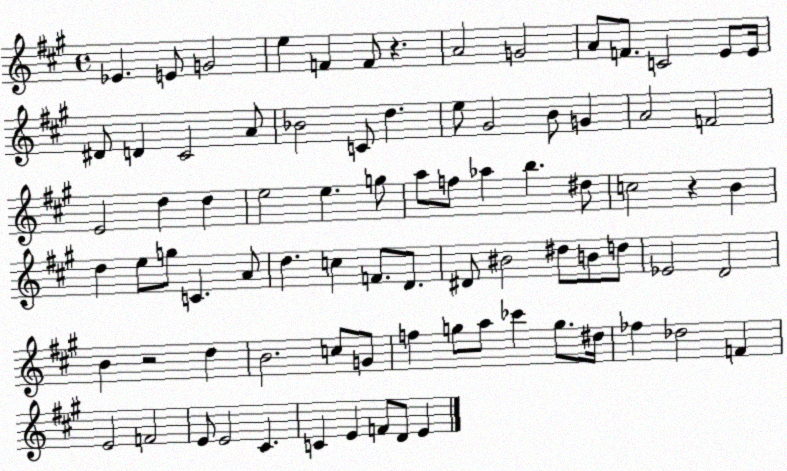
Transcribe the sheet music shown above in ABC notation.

X:1
T:
M:C
L:1/8
K:A
_E3 =E =G4 | e2 =F2 =F z3 | A4 =G4 | A =F3/2 =C4 E E/2 |
^D =D2 C4 A | _B4 =C d3 | e G4 B =G2 | A4 =F4 |
E4 d2 d2 | e4 e3 =g | a =f _a2 b3 ^d | =c4 z2 B2 |
d2 e =g =C3 A | d3 =c2 =F3/2 D3/2 | ^D ^B4 ^d =B =d | _E4 D4 |
B2 z4 d2 | B6 =c =G | =f2 =g a _c'2 =g3/2 ^d/2 | _f2 _d4 =F2 |
E4 =F4 | E E4 C3 | =C2 E2 =F D E2 |]